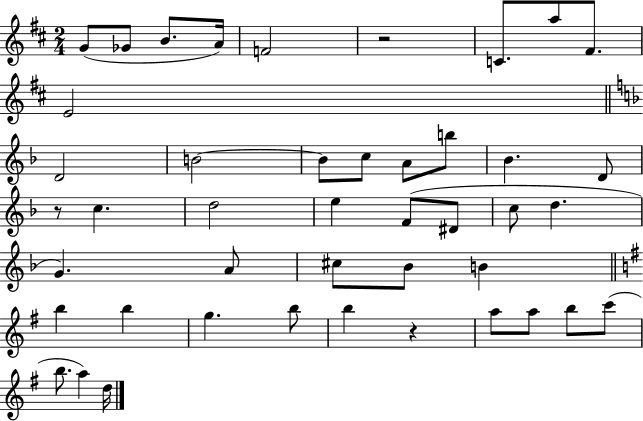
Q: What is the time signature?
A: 2/4